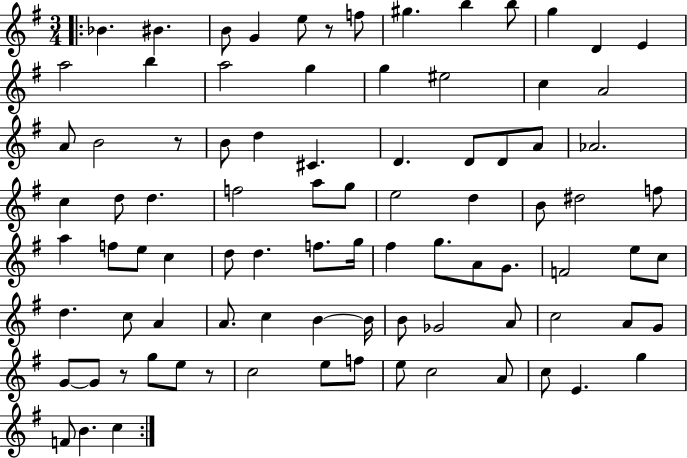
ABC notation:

X:1
T:
M:3/4
L:1/8
K:G
|: _B3 ^B3 | B G2 e z =f | ^g3 b2 b | g2 D2 E2 |
a4 b2 | a4 g2 | g2 ^e4 | c2 A4 |
A B4 z | B d2 ^C3 | D3 D D A | _A6 |
c2 d d3 | =f4 a g | e4 d2 | B ^d4 =f |
a2 =f e c2 | d d3 =f3/2 g/2 | f2 g3/2 A G3/2 | =F4 e c |
d3 c A2 | A3/2 c2 B2- B/2 | B _G4 A | c4 A G |
G- G z g e z | c4 e =f | e c4 A | c E3 g2 |
=F B3 c2 :|